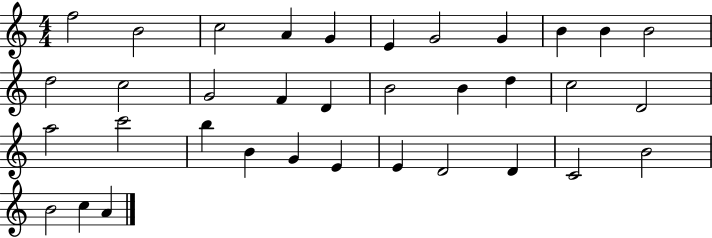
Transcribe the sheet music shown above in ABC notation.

X:1
T:
M:4/4
L:1/8
K:C
f4 B4 | c4 A2 G2 | E2 G4 G2 | B2 B2 B4 |
d4 c4 | G4 F2 D2 | B4 B2 d2 | c4 D4 |
a4 c'4 | b2 B2 G2 E2 | E2 D4 D2 | C4 B4 |
B4 c2 A2 |]